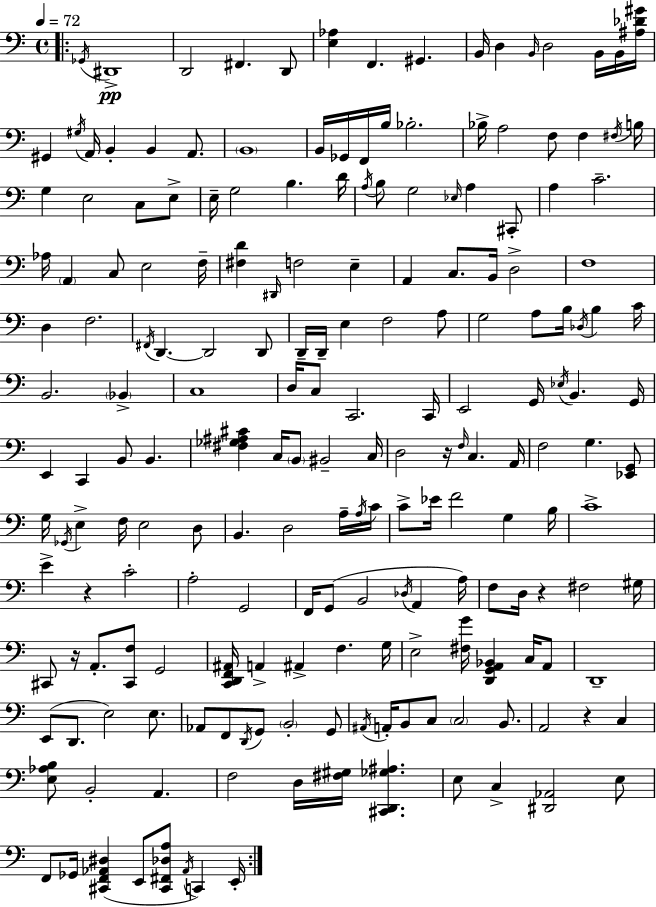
{Gb2/s} D#2/w D2/h F#2/q. D2/e [E3,Ab3]/q F2/q. G#2/q. B2/s D3/q {B2/s} D3/h B2/s B2/s [A#3,Db4,G#4]/s G#2/q {G#3/s} A2/s B2/q B2/q A2/e. B2/w B2/s Gb2/s F2/s B3/s Bb3/h. Bb3/s A3/h F3/e F3/q {F#3/s} B3/s G3/q E3/h C3/e E3/e E3/s G3/h B3/q. D4/s {A3/s} B3/e G3/h {Eb3/s} A3/q C#2/e A3/q C4/h. Ab3/s A2/q C3/e E3/h F3/s [F#3,D4]/q {D#2/s} F3/h E3/q A2/q C3/e. B2/s D3/h F3/w D3/q F3/h. {F#2/s} D2/q. D2/h D2/e D2/s D2/s E3/q F3/h A3/e G3/h A3/e B3/s {Db3/s} B3/q C4/s B2/h. Bb2/q C3/w D3/s C3/e C2/h. C2/s E2/h G2/s {Eb3/s} B2/q. G2/s E2/q C2/q B2/e B2/q. [F#3,Gb3,A#3,C#4]/q C3/s B2/e B#2/h C3/s D3/h R/s {F3/s} C3/q. A2/s F3/h G3/q. [Eb2,G2]/e G3/s {Gb2/s} E3/q F3/s E3/h D3/e B2/q. D3/h A3/s {A3/s} C4/s C4/e Eb4/s F4/h G3/q B3/s C4/w E4/q R/q C4/h A3/h G2/h F2/s G2/e B2/h {Db3/s} A2/q A3/s F3/e D3/s R/q F#3/h G#3/s C#2/e R/s A2/e. [C#2,F3]/e G2/h [C2,D2,F2,A#2]/s A2/q A#2/q F3/q. G3/s E3/h [F#3,G4]/s [D2,G2,A2,Bb2]/q C3/s A2/e D2/w E2/e D2/e. E3/h E3/e. Ab2/e F2/e {D2/s} G2/e B2/h G2/e {A#2/s} A2/s B2/e C3/e C3/h B2/e. A2/h R/q C3/q [E3,Ab3,B3]/e B2/h A2/q. F3/h D3/s [F#3,G#3]/s [C#2,D2,Gb3,A#3]/q. E3/e C3/q [D#2,Ab2]/h E3/e F2/e Gb2/s [C#2,F2,Ab2,D#3]/q E2/e [C#2,F#2,Db3,A3]/e {Ab2/s} C2/q E2/s